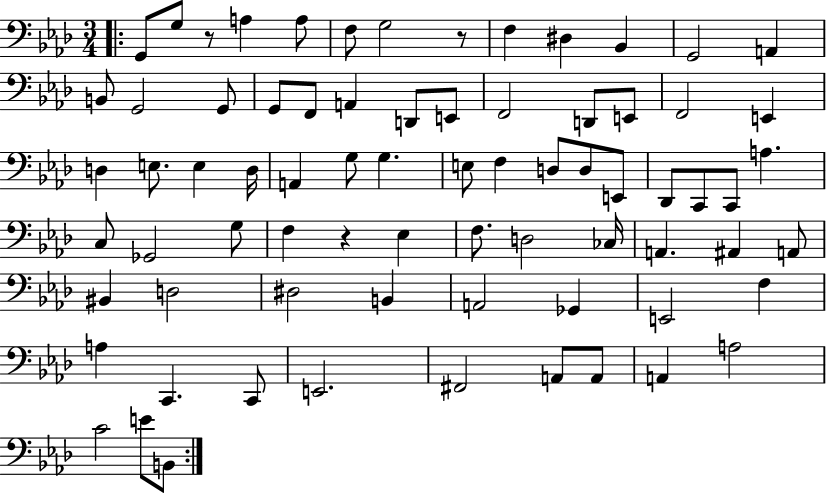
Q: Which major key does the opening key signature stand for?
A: Ab major